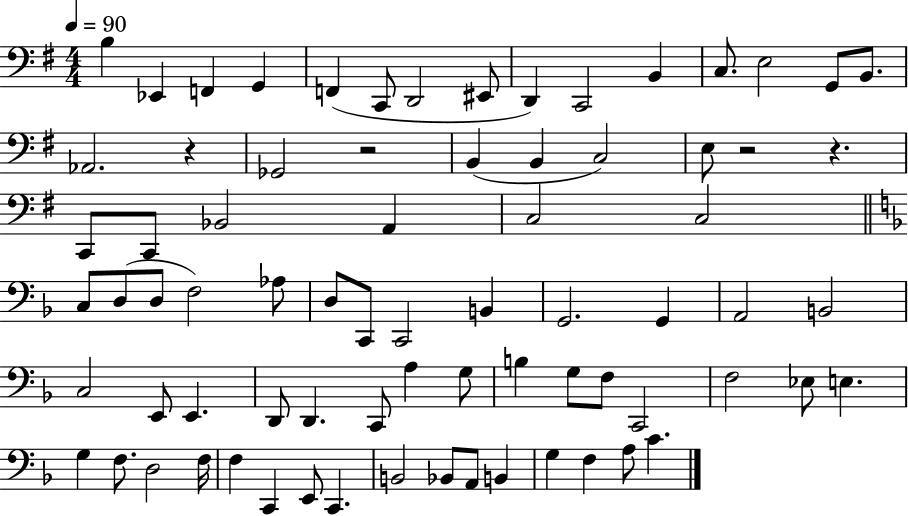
B3/q Eb2/q F2/q G2/q F2/q C2/e D2/h E#2/e D2/q C2/h B2/q C3/e. E3/h G2/e B2/e. Ab2/h. R/q Gb2/h R/h B2/q B2/q C3/h E3/e R/h R/q. C2/e C2/e Bb2/h A2/q C3/h C3/h C3/e D3/e D3/e F3/h Ab3/e D3/e C2/e C2/h B2/q G2/h. G2/q A2/h B2/h C3/h E2/e E2/q. D2/e D2/q. C2/e A3/q G3/e B3/q G3/e F3/e C2/h F3/h Eb3/e E3/q. G3/q F3/e. D3/h F3/s F3/q C2/q E2/e C2/q. B2/h Bb2/e A2/e B2/q G3/q F3/q A3/e C4/q.